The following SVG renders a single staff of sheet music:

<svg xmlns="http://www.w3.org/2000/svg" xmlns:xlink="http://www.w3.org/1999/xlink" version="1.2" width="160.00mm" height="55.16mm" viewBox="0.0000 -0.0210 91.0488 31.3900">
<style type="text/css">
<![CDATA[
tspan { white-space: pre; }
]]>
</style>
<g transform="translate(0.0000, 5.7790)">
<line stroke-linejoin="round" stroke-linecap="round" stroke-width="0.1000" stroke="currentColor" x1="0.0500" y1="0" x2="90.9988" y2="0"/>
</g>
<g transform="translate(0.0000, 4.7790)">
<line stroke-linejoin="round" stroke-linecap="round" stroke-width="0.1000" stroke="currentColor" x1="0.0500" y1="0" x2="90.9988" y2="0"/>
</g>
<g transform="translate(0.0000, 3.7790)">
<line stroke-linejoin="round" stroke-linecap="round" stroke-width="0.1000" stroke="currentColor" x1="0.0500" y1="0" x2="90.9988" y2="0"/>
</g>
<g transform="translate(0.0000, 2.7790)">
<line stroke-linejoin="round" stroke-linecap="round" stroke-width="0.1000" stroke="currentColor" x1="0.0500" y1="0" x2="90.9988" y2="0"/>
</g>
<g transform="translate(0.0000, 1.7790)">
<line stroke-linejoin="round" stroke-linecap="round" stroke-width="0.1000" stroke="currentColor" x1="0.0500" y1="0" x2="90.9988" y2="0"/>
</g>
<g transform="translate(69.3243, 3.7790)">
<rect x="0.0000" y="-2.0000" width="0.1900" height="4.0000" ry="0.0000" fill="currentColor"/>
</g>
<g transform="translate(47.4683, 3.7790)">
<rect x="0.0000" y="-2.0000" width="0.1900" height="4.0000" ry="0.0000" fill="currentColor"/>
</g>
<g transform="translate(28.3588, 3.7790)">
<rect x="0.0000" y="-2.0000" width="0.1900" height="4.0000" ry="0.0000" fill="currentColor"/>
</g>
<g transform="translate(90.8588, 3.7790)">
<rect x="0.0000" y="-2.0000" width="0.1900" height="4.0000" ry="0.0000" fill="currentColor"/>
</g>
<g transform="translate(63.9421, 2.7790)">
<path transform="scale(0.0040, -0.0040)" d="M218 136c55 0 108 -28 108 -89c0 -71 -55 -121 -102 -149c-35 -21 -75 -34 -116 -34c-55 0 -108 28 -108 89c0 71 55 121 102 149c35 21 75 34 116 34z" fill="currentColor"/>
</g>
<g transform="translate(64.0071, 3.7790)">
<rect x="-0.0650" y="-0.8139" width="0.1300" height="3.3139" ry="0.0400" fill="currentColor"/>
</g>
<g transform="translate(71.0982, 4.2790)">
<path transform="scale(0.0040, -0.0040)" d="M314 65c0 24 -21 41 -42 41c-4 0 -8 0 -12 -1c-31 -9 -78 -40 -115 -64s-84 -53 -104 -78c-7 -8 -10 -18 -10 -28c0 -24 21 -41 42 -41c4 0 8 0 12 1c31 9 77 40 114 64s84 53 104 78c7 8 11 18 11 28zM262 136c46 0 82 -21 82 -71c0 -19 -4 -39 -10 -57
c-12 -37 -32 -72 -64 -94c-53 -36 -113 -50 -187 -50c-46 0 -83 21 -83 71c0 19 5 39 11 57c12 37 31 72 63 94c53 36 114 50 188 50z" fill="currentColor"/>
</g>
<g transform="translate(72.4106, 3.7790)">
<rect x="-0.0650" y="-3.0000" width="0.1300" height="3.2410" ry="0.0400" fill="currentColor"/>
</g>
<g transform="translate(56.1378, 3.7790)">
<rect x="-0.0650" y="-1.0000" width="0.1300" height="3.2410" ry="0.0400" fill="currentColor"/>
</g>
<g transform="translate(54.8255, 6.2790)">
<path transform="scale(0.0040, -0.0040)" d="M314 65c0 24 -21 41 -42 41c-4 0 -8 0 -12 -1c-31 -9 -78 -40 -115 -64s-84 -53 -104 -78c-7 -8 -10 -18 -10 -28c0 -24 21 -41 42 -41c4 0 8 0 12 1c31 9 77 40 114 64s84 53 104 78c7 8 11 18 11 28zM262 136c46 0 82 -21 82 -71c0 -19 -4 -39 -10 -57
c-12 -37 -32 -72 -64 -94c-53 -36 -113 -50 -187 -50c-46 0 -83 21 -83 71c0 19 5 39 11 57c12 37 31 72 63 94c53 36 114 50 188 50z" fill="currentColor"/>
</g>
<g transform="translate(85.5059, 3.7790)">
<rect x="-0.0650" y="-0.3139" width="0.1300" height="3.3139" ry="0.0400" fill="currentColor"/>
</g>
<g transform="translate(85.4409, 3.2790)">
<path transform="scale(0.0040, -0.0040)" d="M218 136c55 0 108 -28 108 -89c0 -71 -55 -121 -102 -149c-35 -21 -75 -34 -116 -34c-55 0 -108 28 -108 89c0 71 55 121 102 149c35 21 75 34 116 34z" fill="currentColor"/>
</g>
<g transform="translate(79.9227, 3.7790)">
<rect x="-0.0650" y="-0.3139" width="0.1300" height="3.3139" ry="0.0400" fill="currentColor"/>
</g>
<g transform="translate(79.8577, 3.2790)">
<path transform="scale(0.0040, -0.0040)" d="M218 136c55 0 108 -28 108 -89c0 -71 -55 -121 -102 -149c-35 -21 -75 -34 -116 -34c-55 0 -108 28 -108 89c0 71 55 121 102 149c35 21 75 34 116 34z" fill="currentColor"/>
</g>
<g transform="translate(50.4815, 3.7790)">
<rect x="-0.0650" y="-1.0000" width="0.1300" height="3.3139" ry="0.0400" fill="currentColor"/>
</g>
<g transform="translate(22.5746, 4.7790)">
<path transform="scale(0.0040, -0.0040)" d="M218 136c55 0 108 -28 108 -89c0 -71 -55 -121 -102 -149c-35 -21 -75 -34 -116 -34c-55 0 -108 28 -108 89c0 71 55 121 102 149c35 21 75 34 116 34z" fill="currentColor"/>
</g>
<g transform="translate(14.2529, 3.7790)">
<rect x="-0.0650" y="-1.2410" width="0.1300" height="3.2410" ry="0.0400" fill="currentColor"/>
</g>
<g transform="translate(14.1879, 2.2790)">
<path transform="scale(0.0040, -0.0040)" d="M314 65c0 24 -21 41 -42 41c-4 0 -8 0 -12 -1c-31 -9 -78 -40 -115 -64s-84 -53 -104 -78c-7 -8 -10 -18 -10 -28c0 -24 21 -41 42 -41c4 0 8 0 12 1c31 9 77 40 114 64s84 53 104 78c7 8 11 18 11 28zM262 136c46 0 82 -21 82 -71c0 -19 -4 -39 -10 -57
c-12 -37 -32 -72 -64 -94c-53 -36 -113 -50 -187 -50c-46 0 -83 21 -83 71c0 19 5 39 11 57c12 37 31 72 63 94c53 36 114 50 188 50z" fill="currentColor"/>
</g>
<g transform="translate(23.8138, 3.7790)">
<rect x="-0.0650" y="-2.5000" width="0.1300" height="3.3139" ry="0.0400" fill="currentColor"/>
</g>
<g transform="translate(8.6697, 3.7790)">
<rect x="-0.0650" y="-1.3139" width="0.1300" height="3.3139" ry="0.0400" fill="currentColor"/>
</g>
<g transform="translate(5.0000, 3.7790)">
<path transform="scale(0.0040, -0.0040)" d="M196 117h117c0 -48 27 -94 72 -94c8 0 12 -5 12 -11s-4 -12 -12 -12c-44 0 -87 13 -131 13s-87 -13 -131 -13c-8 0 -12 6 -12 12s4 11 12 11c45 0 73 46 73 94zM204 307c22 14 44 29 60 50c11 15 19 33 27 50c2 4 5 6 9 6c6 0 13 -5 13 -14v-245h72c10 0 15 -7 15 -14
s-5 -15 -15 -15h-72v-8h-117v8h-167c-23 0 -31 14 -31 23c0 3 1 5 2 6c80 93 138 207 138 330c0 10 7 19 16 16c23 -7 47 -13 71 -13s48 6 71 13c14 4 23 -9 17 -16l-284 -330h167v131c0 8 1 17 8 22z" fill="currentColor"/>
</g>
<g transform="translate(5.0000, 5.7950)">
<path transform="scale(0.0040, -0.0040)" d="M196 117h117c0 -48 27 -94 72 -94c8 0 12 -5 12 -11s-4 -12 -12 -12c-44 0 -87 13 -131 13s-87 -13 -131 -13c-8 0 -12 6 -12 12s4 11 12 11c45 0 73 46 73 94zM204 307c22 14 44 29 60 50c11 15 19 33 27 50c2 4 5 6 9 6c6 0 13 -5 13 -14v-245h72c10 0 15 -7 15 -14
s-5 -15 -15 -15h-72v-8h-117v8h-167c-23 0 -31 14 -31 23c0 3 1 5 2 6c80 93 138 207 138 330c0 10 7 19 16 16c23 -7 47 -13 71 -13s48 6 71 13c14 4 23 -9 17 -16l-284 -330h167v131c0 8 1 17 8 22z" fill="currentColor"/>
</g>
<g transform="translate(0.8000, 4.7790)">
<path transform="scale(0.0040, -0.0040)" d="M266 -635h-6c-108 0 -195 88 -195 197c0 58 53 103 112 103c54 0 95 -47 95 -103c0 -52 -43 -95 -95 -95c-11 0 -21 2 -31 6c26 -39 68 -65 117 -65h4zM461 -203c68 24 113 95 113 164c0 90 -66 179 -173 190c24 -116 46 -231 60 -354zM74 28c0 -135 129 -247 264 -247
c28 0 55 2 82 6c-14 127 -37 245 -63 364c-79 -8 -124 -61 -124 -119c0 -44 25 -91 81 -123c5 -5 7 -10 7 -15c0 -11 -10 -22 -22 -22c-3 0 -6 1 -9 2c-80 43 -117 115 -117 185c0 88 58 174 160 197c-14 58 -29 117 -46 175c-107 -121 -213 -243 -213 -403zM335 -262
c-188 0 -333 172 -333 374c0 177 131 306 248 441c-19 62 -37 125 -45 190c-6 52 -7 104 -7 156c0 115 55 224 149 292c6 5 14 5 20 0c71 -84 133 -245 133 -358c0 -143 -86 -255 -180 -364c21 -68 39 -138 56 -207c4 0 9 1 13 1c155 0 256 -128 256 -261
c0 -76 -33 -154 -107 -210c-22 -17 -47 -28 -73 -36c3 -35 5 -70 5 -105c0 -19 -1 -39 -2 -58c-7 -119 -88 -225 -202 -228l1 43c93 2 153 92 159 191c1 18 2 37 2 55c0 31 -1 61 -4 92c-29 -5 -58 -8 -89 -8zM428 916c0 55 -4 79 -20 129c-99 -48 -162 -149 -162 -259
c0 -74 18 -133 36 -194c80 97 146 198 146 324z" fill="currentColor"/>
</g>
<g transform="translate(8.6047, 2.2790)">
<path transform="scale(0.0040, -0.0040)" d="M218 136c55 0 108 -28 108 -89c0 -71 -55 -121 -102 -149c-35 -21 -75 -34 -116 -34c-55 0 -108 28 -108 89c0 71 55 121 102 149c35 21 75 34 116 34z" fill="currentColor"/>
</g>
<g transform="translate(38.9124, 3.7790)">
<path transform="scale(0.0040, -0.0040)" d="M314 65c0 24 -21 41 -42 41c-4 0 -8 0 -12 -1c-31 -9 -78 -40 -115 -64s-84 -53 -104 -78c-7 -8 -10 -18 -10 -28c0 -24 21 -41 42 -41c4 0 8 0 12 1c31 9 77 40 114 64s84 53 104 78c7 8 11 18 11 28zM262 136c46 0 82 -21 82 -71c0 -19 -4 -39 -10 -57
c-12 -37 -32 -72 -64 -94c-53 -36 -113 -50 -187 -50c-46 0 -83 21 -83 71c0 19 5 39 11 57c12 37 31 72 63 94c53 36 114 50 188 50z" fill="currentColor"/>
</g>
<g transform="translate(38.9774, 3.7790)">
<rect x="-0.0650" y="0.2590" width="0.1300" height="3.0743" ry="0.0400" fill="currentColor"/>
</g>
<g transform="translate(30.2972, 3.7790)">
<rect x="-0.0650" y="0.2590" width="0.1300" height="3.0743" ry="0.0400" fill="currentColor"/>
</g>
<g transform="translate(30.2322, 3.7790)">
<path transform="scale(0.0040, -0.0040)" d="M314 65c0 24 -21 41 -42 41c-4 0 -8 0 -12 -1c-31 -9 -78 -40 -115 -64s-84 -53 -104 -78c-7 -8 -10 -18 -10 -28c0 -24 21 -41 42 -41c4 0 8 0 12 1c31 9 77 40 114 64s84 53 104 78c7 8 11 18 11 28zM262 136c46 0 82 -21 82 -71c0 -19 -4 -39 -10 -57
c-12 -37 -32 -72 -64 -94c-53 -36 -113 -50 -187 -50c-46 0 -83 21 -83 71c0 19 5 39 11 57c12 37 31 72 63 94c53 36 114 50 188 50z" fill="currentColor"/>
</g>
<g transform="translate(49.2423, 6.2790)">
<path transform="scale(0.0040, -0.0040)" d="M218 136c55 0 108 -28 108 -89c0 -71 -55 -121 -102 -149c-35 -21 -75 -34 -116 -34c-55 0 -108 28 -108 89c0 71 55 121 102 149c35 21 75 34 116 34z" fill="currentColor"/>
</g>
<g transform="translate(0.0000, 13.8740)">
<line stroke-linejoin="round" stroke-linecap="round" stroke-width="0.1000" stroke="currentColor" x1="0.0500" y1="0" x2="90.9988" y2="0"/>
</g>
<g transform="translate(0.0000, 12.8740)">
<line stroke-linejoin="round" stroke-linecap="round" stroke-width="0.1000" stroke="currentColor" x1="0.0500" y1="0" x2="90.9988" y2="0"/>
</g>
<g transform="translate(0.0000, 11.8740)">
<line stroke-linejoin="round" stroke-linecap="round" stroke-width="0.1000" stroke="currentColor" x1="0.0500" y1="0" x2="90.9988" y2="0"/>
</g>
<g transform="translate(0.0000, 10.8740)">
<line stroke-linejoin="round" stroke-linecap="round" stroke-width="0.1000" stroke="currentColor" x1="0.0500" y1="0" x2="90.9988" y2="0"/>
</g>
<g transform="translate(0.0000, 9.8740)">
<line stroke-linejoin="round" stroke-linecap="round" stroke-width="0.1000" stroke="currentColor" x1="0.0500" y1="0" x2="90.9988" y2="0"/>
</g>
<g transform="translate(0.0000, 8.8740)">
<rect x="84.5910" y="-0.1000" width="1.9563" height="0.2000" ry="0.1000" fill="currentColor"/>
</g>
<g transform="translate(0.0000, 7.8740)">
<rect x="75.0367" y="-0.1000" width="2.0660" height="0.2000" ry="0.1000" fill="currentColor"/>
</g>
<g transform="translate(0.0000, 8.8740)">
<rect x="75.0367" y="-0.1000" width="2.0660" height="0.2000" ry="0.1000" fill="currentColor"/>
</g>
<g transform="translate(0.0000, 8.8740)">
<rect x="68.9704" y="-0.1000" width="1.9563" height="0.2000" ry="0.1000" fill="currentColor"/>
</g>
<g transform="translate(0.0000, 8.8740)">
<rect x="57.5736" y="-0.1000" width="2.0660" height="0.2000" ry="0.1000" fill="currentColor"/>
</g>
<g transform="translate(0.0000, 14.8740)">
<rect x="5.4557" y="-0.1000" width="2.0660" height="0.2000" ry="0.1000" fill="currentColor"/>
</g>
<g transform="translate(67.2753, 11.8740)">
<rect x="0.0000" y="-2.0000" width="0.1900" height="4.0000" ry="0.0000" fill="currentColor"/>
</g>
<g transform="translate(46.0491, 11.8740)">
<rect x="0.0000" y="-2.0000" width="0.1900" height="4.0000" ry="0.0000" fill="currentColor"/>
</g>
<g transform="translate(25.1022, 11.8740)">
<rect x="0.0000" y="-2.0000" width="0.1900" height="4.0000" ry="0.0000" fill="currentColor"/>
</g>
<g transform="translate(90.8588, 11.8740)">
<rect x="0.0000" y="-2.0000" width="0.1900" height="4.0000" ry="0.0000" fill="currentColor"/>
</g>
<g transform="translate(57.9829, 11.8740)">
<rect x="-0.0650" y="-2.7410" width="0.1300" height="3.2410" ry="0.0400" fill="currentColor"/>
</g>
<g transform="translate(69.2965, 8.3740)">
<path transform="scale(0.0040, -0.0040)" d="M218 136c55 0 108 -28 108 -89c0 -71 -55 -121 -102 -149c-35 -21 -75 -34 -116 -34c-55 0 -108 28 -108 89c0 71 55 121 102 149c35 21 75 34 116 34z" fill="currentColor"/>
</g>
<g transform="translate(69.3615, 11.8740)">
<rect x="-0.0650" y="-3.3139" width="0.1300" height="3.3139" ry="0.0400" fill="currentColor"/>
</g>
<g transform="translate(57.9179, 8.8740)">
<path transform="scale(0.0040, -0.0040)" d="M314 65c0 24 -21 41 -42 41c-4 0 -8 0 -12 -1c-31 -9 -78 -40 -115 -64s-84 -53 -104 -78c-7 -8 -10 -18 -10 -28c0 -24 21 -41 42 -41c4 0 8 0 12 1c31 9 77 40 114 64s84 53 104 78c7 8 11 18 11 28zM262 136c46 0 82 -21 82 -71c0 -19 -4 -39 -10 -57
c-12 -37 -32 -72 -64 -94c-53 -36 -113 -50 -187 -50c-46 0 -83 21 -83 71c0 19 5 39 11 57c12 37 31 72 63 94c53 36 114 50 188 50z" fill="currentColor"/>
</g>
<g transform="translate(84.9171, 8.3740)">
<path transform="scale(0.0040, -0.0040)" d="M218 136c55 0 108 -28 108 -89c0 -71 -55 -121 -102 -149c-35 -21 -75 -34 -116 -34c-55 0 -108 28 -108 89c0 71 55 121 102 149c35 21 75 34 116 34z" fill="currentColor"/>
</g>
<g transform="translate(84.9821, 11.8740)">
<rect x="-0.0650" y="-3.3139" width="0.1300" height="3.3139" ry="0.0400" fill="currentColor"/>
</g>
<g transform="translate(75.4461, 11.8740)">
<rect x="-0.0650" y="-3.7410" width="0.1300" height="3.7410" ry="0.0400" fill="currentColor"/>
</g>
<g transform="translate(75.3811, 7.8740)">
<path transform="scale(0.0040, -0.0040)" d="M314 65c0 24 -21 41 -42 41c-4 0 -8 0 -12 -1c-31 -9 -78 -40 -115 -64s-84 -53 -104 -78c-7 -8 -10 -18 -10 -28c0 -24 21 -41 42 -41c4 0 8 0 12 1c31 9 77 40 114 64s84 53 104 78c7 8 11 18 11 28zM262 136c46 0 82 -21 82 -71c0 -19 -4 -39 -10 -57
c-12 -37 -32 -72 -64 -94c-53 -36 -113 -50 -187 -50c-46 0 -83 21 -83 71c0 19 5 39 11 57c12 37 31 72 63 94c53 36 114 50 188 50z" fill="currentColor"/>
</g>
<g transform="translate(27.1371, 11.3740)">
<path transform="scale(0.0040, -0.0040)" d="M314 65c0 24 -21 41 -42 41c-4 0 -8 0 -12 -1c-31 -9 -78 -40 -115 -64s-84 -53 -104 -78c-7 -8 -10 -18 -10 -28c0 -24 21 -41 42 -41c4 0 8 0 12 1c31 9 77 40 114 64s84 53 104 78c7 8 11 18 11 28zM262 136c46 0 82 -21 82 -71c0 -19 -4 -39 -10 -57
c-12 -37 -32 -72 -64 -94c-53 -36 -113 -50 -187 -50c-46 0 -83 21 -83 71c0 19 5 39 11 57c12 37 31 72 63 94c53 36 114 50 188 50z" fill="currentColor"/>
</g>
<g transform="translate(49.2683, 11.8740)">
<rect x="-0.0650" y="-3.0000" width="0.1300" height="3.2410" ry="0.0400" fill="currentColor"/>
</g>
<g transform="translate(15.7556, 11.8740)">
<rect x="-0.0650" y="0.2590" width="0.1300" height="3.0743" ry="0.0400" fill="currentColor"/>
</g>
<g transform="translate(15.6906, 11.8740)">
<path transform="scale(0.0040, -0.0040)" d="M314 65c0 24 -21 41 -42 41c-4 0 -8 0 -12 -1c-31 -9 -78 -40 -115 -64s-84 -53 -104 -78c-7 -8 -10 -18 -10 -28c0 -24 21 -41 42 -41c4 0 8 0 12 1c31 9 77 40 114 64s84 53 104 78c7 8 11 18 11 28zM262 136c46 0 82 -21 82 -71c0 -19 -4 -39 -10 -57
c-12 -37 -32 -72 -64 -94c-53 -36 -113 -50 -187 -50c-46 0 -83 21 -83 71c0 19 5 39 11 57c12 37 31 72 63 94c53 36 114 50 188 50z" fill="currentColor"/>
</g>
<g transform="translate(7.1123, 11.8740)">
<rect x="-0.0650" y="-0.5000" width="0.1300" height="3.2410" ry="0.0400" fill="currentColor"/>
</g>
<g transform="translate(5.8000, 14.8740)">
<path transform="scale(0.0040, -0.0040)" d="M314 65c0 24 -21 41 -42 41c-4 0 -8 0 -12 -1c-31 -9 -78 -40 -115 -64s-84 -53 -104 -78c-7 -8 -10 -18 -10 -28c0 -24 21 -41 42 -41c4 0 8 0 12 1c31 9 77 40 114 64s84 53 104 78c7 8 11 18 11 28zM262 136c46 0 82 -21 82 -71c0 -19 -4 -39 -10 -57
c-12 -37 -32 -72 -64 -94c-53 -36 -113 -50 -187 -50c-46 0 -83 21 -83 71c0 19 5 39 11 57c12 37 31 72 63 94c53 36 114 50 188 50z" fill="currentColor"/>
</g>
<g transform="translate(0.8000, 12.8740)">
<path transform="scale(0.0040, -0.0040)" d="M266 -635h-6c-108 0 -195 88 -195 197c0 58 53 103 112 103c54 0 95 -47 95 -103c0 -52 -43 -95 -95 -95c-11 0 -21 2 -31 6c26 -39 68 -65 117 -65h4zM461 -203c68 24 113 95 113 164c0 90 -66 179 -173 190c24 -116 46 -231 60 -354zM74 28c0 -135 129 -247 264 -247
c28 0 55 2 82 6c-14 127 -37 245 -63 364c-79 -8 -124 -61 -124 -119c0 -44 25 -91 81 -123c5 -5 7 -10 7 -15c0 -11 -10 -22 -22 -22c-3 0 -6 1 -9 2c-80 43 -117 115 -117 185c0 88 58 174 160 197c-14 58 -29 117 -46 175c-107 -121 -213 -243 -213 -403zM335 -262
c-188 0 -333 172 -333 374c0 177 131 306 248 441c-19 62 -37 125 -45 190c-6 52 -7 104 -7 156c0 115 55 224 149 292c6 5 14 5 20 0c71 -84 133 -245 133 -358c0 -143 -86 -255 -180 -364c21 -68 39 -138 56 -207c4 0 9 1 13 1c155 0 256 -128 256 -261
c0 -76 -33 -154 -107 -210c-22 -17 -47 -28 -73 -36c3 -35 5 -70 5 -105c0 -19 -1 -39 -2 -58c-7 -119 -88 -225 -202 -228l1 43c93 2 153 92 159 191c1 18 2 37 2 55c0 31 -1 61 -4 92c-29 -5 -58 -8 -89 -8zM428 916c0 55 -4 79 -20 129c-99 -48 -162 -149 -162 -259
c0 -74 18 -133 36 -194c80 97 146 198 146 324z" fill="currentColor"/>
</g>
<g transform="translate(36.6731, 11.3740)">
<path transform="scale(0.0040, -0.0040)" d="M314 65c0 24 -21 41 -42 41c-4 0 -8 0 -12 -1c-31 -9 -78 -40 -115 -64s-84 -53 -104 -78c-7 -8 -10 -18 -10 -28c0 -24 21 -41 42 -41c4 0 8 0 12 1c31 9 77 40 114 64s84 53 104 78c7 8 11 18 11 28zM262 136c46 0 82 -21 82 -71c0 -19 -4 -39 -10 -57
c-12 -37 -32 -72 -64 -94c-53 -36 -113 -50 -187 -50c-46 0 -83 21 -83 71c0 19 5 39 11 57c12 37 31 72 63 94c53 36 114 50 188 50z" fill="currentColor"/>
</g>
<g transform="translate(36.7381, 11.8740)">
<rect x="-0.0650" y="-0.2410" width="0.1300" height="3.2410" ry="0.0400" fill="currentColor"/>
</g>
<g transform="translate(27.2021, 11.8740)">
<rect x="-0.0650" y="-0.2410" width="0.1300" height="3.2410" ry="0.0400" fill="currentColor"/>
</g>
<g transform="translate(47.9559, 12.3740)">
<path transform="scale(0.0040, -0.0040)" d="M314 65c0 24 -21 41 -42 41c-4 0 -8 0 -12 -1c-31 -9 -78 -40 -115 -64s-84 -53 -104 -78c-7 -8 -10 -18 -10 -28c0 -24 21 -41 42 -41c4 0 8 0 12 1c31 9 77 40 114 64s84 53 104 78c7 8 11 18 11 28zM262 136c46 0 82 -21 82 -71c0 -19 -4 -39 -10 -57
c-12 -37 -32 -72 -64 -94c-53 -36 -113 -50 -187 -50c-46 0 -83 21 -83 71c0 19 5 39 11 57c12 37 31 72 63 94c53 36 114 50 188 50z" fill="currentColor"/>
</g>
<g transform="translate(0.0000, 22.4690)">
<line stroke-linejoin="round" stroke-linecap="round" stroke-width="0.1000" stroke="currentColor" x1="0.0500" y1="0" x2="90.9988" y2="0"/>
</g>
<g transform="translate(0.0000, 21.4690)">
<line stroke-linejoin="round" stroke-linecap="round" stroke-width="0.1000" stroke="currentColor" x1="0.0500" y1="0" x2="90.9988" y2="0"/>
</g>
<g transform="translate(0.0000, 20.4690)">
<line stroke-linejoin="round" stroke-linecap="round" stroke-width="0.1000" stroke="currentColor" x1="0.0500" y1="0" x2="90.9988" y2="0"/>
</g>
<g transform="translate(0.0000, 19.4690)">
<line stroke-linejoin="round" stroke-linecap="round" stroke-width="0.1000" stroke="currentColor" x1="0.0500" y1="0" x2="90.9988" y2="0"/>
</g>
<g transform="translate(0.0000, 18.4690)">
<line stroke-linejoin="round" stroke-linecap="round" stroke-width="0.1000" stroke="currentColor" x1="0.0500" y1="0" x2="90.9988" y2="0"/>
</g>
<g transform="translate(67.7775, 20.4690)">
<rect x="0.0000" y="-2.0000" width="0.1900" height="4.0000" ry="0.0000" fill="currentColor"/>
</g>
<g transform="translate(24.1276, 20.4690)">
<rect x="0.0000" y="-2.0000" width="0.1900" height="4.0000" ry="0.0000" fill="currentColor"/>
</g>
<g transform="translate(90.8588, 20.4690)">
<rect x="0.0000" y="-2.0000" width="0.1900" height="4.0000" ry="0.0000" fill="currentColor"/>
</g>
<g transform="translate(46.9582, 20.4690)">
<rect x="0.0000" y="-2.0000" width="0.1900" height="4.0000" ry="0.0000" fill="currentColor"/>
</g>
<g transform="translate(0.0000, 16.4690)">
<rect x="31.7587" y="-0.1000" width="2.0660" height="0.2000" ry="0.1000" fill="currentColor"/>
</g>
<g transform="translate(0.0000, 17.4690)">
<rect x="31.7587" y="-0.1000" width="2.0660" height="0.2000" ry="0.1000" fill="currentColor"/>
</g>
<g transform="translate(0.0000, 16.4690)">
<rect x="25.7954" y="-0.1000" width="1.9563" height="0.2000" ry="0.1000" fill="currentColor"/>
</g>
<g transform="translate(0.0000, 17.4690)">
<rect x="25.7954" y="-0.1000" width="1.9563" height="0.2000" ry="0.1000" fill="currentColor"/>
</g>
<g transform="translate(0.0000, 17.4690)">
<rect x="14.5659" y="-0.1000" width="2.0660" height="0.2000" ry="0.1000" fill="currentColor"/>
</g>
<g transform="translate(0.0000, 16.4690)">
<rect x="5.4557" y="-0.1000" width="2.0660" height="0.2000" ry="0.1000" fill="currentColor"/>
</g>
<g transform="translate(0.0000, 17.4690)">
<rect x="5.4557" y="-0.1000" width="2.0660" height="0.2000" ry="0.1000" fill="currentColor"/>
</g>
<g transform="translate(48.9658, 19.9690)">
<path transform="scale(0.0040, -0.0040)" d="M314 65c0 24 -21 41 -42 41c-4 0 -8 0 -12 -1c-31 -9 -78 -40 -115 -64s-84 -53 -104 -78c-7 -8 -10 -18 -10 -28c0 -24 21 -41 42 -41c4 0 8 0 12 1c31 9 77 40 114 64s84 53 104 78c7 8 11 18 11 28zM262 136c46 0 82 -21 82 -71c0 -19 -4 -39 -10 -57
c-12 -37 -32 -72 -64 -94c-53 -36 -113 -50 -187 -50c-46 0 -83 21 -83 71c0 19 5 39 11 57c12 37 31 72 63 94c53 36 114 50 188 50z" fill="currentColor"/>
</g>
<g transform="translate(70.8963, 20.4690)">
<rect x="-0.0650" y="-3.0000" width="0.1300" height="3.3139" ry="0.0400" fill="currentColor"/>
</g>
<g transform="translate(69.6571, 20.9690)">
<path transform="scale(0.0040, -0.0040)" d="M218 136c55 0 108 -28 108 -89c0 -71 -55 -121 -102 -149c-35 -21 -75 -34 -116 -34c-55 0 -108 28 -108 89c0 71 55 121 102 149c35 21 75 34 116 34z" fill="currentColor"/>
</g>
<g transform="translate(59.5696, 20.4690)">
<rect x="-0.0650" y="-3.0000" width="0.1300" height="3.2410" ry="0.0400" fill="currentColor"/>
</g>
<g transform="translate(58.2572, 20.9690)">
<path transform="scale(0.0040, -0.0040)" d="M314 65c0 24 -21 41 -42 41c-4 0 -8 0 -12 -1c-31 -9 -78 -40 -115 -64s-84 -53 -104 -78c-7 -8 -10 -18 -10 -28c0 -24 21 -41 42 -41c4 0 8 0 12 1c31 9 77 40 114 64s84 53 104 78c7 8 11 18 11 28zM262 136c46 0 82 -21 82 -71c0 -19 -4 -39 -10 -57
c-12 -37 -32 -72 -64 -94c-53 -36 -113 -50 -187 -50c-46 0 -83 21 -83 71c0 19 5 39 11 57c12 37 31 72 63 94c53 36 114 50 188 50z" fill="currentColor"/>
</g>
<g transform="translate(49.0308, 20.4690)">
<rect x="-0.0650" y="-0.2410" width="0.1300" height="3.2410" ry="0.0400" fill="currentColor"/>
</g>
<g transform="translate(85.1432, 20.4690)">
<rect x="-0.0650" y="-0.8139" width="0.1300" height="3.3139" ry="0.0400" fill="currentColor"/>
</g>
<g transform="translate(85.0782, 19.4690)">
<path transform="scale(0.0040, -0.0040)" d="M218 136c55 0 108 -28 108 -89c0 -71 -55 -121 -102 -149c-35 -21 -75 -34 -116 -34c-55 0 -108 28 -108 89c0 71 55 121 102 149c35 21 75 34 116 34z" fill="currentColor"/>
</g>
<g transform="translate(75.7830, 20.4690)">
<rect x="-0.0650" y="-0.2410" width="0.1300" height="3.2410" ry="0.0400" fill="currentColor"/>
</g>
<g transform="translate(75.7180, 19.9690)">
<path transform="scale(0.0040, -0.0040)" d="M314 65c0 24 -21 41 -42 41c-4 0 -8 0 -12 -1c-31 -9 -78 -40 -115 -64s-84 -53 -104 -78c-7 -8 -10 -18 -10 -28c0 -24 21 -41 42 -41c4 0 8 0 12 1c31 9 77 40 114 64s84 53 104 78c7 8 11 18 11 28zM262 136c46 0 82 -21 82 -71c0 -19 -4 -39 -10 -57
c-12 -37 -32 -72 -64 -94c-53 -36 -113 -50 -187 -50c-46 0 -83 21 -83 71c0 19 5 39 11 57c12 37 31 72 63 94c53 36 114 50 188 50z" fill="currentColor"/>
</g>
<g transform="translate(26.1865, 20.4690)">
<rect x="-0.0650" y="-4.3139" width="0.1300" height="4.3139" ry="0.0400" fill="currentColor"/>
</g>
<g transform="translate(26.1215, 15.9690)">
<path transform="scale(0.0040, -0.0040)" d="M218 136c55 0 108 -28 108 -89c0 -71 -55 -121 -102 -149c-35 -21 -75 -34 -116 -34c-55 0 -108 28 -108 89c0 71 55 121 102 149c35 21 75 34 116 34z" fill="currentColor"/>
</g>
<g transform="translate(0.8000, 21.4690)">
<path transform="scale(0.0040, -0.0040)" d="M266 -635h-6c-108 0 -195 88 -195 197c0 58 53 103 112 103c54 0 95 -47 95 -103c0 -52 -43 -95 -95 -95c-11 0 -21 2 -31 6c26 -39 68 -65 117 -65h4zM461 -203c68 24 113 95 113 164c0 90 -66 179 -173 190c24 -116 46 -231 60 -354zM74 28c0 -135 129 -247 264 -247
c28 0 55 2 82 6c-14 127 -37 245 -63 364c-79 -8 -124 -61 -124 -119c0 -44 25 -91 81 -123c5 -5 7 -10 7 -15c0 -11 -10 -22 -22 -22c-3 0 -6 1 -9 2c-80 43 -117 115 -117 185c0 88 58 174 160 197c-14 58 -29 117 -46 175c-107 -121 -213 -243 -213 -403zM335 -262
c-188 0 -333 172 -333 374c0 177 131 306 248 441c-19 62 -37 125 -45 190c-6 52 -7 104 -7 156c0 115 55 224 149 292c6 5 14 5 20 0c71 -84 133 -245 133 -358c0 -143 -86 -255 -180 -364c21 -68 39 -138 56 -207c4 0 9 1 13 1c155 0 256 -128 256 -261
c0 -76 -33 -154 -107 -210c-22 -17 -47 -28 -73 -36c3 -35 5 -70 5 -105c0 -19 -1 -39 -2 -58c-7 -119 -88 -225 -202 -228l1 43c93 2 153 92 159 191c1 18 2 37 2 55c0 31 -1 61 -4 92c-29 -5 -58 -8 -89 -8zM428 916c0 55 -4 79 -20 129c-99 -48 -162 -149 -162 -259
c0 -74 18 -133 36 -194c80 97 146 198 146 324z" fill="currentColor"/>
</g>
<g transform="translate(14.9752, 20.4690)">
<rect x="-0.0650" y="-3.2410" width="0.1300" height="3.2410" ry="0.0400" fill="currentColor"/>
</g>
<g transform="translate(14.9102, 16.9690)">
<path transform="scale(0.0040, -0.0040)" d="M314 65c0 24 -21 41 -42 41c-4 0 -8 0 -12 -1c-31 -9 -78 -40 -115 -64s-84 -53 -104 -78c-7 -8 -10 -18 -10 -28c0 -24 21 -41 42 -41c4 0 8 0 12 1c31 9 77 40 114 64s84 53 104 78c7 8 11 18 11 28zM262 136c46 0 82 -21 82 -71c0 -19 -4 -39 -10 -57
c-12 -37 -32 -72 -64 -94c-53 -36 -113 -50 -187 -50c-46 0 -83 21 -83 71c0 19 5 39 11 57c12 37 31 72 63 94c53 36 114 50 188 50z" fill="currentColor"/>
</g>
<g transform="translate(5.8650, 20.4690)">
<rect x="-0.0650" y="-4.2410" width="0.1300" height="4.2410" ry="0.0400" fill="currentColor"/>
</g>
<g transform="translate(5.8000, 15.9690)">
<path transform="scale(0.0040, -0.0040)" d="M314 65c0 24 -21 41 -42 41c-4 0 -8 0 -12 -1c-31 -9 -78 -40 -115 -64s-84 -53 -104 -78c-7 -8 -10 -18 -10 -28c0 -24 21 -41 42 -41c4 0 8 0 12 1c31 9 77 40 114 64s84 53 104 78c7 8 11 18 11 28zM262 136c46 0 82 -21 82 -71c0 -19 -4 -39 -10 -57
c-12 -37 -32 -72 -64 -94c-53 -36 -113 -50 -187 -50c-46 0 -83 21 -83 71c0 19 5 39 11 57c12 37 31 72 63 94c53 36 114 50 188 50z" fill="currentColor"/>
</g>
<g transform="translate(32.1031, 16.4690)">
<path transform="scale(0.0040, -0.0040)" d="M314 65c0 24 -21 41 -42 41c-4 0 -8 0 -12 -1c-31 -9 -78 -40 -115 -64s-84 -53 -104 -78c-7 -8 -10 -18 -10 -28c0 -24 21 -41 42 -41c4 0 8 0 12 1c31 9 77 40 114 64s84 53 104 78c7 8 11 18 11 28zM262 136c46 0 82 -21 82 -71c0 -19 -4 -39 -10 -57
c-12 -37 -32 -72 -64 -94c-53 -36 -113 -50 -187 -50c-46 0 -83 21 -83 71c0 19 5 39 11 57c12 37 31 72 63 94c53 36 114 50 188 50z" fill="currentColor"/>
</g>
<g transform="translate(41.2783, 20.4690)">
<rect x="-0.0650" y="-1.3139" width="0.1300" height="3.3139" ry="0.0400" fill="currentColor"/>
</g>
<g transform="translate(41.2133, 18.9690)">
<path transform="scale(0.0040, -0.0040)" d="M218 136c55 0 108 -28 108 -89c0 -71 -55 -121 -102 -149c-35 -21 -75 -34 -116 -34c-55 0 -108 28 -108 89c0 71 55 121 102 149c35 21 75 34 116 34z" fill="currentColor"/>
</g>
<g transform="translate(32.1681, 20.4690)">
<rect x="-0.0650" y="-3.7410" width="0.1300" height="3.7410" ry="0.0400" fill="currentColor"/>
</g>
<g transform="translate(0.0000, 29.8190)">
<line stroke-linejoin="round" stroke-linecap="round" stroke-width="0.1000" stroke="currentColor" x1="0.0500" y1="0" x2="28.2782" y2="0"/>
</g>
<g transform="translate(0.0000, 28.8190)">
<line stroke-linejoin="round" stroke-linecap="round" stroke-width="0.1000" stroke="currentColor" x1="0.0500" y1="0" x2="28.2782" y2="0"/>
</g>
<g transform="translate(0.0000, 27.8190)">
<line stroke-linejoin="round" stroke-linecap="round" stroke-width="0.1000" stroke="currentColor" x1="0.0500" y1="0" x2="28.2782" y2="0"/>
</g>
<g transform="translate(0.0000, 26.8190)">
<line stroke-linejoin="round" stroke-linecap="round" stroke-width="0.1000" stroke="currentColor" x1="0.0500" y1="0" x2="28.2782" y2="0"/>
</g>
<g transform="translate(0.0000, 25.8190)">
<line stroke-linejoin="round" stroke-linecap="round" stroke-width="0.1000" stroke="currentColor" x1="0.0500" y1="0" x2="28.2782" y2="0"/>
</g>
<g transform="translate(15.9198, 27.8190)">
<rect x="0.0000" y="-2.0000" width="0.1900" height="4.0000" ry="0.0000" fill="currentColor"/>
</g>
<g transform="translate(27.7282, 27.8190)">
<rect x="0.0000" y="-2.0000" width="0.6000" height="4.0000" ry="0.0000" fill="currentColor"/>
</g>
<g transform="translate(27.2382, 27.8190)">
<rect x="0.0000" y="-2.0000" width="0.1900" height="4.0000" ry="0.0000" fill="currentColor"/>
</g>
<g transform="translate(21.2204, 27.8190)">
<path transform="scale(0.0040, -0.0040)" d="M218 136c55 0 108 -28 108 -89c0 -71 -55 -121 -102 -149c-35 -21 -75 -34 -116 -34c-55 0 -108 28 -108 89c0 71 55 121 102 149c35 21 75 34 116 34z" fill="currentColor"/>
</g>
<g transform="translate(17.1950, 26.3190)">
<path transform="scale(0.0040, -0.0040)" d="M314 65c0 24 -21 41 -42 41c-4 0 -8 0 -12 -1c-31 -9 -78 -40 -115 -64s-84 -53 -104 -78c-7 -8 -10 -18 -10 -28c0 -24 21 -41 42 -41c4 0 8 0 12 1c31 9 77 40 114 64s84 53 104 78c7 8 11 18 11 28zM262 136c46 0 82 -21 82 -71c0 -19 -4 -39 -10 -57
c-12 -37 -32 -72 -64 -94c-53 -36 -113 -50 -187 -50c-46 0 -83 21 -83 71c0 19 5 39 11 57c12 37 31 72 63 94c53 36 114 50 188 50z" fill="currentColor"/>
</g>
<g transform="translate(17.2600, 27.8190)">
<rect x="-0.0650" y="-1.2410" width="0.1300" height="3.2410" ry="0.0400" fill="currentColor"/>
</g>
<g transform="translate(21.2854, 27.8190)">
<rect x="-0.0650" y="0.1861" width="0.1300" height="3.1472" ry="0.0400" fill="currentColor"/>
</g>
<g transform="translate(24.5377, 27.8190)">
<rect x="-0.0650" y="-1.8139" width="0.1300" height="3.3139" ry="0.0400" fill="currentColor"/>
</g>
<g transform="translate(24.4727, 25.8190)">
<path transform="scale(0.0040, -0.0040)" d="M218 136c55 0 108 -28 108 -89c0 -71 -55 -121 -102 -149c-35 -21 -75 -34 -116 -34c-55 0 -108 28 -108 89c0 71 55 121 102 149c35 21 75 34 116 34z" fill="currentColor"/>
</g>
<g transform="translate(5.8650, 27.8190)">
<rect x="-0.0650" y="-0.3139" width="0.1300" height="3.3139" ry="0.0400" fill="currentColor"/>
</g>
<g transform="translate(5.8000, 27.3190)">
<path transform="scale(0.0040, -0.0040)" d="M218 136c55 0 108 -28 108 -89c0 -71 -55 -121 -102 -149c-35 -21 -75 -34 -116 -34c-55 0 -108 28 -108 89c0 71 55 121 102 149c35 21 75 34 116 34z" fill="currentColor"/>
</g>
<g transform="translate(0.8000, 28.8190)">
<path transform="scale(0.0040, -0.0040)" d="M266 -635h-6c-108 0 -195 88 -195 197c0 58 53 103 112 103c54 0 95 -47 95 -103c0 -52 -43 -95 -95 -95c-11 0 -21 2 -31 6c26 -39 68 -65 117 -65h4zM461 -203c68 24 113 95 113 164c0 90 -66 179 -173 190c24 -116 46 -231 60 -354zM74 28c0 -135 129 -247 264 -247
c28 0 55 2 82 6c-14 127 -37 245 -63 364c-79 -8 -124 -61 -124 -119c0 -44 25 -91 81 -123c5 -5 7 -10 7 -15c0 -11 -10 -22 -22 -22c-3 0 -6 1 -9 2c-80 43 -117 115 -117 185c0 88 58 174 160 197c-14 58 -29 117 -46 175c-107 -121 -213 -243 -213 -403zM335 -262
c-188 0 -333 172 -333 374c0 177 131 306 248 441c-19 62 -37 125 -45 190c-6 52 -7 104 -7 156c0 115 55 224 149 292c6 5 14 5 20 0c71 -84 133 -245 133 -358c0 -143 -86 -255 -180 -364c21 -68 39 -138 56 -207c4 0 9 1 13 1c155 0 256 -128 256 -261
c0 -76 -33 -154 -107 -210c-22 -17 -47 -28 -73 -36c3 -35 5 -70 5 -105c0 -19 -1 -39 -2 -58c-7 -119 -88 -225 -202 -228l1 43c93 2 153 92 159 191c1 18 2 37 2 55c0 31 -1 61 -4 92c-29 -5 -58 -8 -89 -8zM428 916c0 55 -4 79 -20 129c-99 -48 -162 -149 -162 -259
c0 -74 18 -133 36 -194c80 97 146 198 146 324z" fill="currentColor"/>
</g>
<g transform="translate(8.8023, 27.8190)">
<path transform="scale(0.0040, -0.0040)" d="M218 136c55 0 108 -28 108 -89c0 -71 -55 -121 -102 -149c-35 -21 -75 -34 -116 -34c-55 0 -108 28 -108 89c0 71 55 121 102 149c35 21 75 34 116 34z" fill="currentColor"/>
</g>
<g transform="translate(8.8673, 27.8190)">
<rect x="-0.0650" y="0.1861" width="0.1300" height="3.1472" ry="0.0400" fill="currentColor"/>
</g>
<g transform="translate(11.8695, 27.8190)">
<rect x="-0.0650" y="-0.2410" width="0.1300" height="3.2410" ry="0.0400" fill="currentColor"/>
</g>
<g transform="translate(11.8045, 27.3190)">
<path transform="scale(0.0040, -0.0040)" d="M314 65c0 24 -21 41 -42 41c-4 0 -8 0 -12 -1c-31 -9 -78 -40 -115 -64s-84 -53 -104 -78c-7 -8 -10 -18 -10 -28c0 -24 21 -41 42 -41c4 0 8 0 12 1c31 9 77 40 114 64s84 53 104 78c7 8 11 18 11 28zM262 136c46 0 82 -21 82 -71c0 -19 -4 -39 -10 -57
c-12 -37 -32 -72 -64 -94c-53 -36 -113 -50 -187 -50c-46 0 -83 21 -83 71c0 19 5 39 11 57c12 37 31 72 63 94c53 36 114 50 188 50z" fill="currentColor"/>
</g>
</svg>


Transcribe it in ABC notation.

X:1
T:
M:4/4
L:1/8
K:C
e2 e4 G2 | B4 B4 | D2 D4 d2 | A4 c2 c2 |
C4 B4 | c4 c4 | A4 a4 | b2 c'4 b2 |
d'4 b4 | d'2 c'4 e2 | c4 A4 | A2 c4 d2 |
c2 B2 c4 | e4 B2 f2 |]